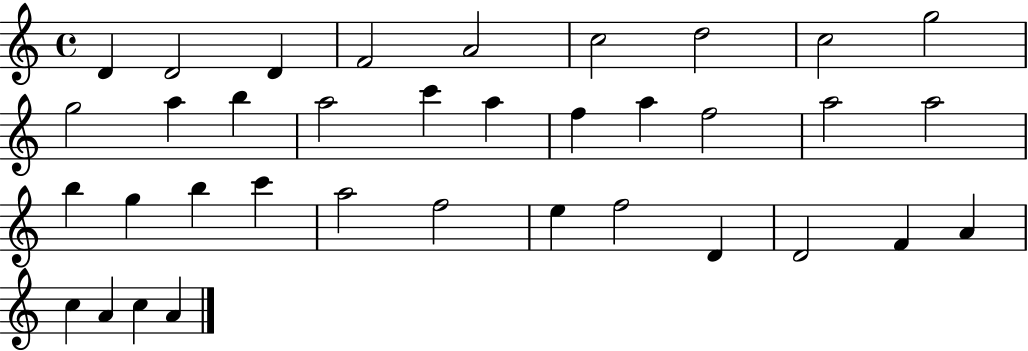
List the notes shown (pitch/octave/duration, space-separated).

D4/q D4/h D4/q F4/h A4/h C5/h D5/h C5/h G5/h G5/h A5/q B5/q A5/h C6/q A5/q F5/q A5/q F5/h A5/h A5/h B5/q G5/q B5/q C6/q A5/h F5/h E5/q F5/h D4/q D4/h F4/q A4/q C5/q A4/q C5/q A4/q